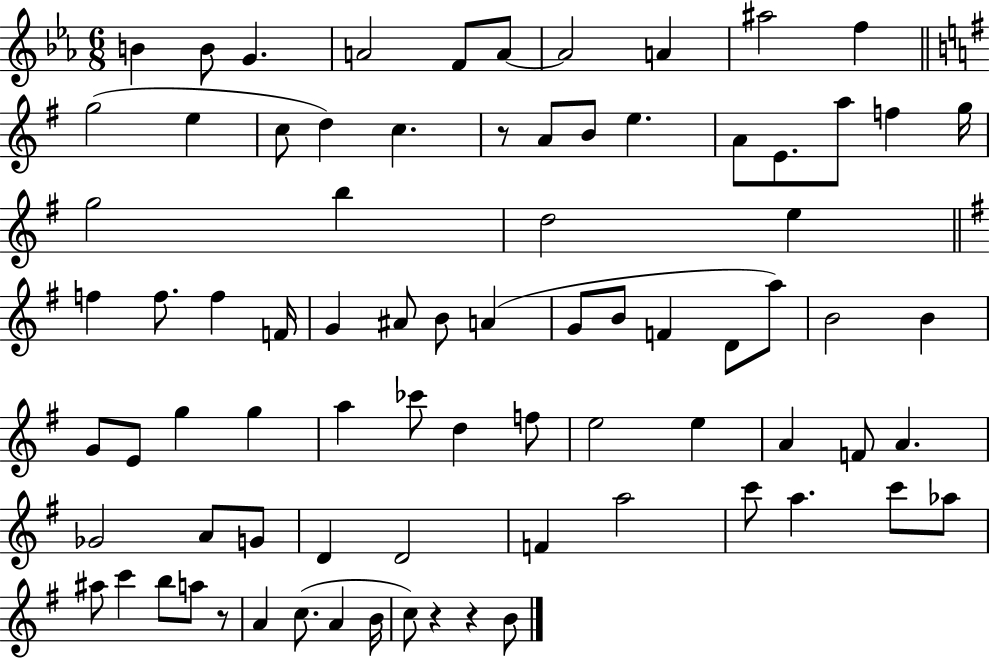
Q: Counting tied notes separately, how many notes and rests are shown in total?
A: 80